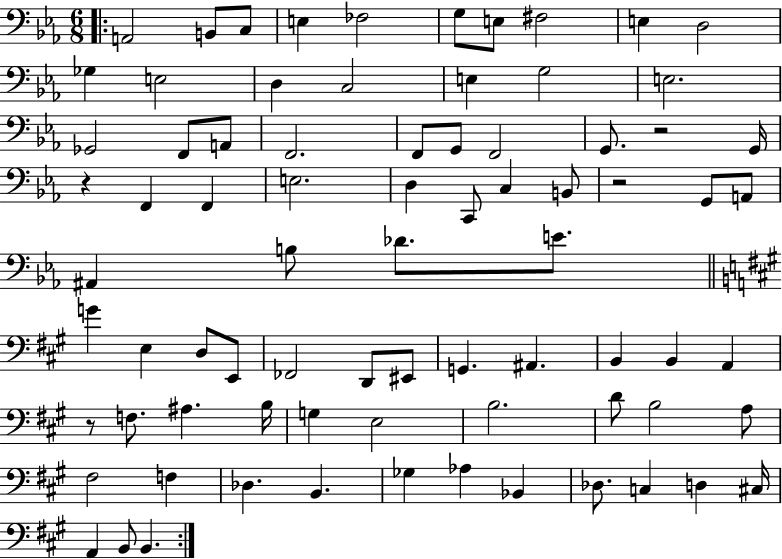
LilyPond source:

{
  \clef bass
  \numericTimeSignature
  \time 6/8
  \key ees \major
  \repeat volta 2 { \bar ".|:" a,2 b,8 c8 | e4 fes2 | g8 e8 fis2 | e4 d2 | \break ges4 e2 | d4 c2 | e4 g2 | e2. | \break ges,2 f,8 a,8 | f,2. | f,8 g,8 f,2 | g,8. r2 g,16 | \break r4 f,4 f,4 | e2. | d4 c,8 c4 b,8 | r2 g,8 a,8 | \break ais,4 b8 des'8. e'8. | \bar "||" \break \key a \major g'4 e4 d8 e,8 | fes,2 d,8 eis,8 | g,4. ais,4. | b,4 b,4 a,4 | \break r8 f8. ais4. b16 | g4 e2 | b2. | d'8 b2 a8 | \break fis2 f4 | des4. b,4. | ges4 aes4 bes,4 | des8. c4 d4 cis16 | \break a,4 b,8 b,4. | }
}